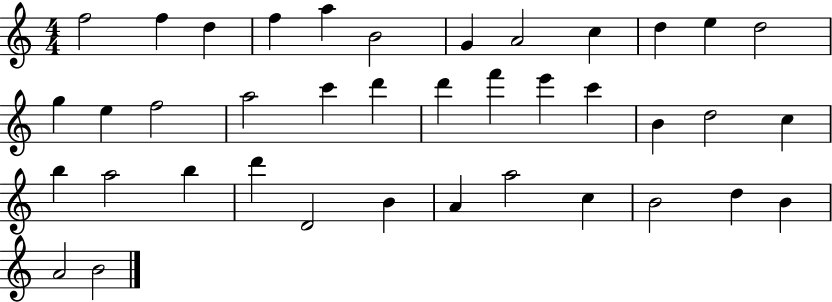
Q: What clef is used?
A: treble